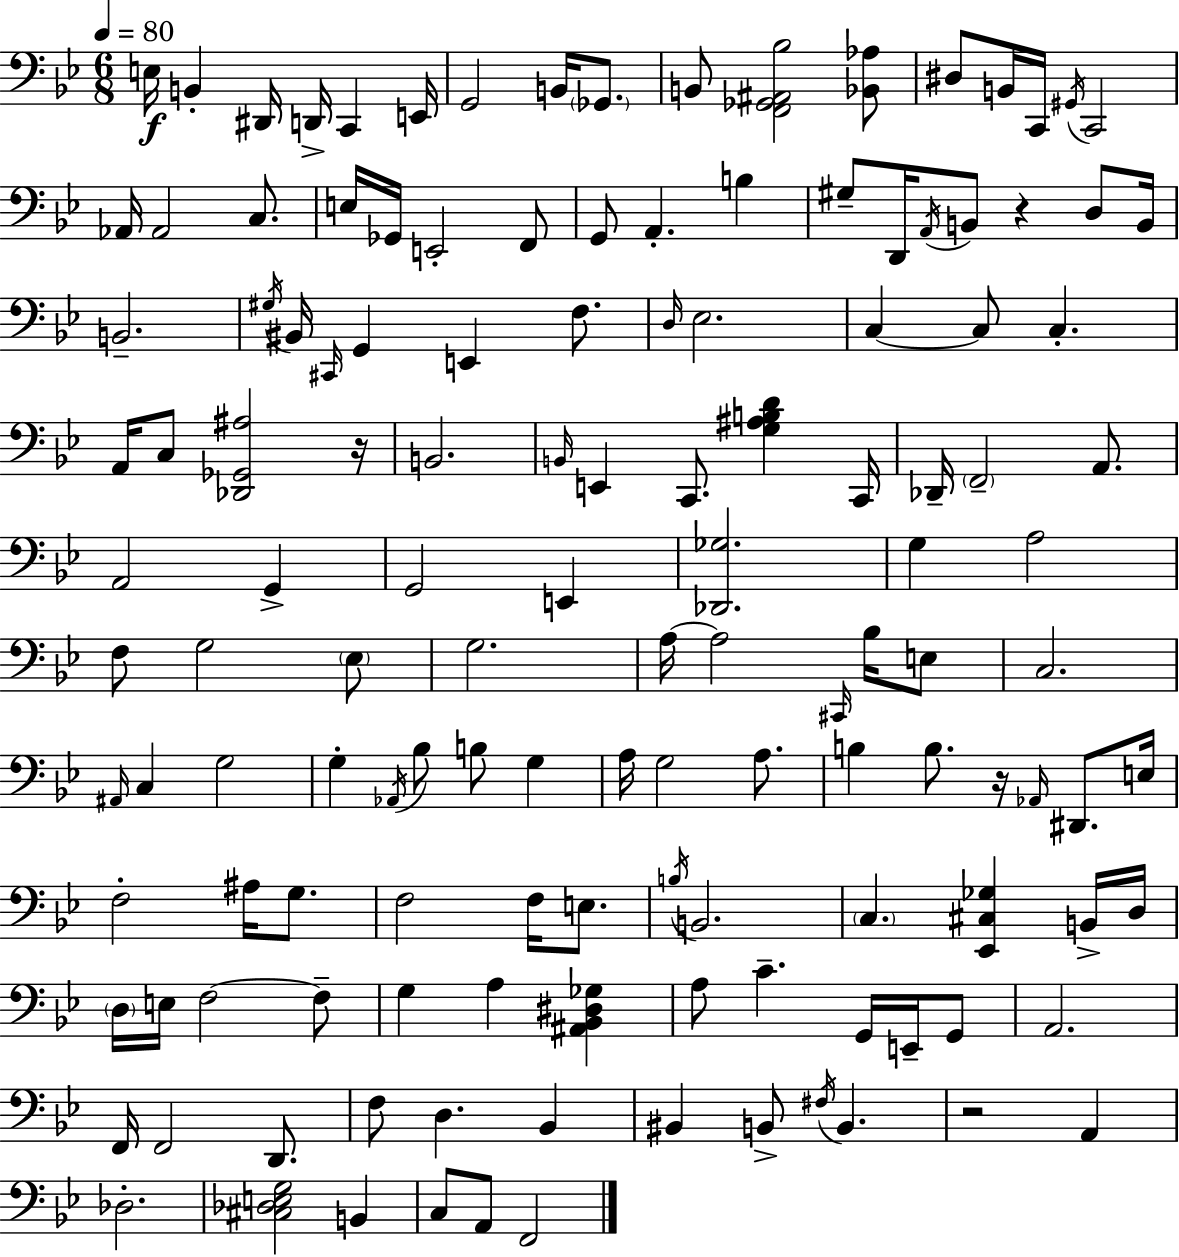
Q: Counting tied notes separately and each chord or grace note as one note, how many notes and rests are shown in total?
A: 136